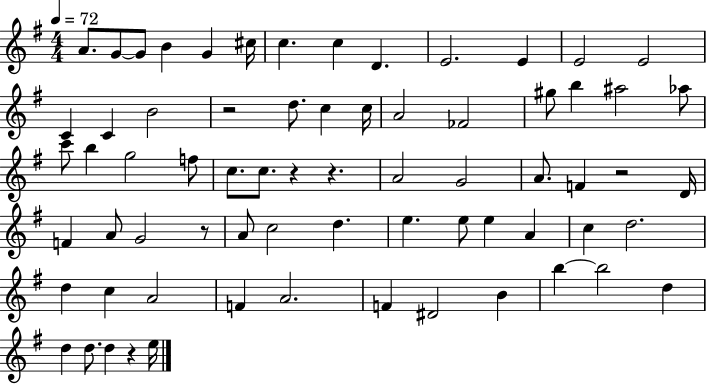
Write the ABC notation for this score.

X:1
T:
M:4/4
L:1/8
Q:1/4=72
K:G
A3/2 G- G B2 G2 ^c/2 | c3 c2 D3 | E6 E2 | E4 E4 |
C2 C2 B4 | z4 d3/2 c2 c/2 | A4 _F4 | ^g b2 ^a4 _a |
c' b2 g4 =f | c3/2 c3/2 z2 z3 | A4 G4 | A3/2 =F2 z4 D/2 |
=F2 A G4 z | A c4 d3 | e3 e e2 A2 | c2 d6 |
d2 c2 A4 | =F2 A6 | =F2 ^D4 B2 | b2- b4 d2 |
d2 d3/2 d2 z2 e/2 |]